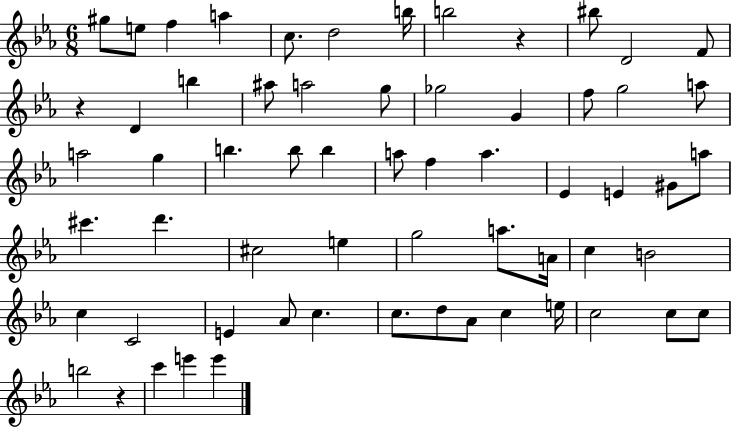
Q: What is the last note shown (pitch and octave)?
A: E6